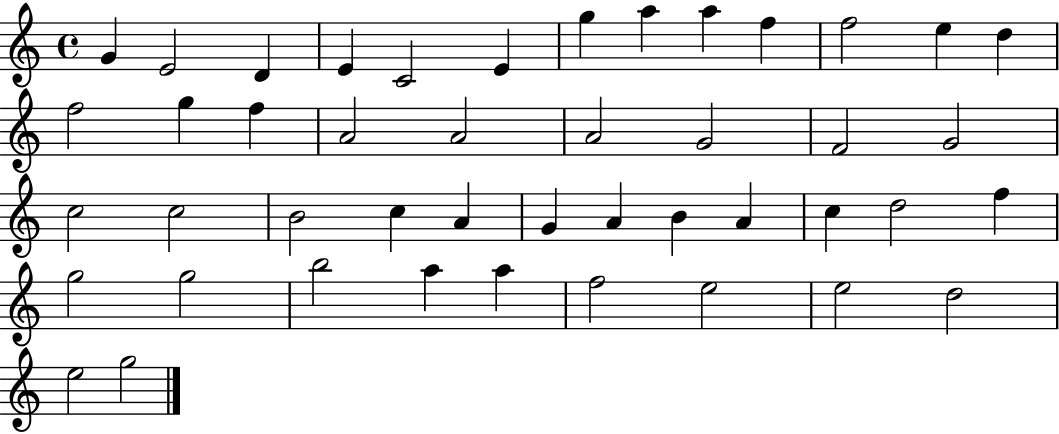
X:1
T:
M:C
L:1/8
K:C
G2 E4 D2 | E2 C4 E2 | g2 a2 a2 f2 | f4 e2 d2 |
f4 g2 f2 | A4 A4 | A4 G4 | F4 G4 |
c4 c4 | B4 c2 A2 | G2 A2 B2 A2 | c2 d4 f2 |
g4 g4 | b4 a2 a2 | f4 e4 | e4 d4 |
e4 g4 |]